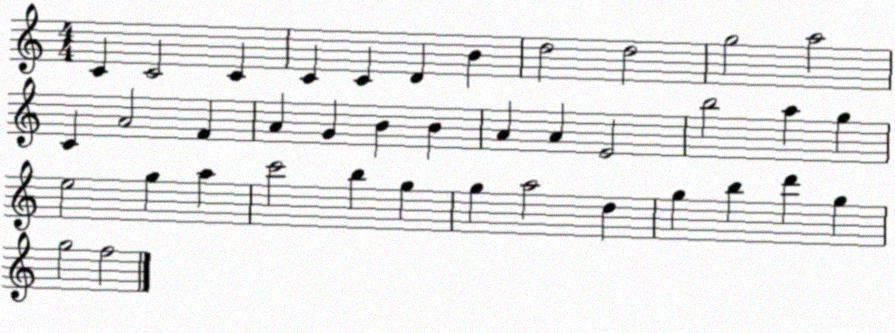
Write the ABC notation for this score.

X:1
T:
M:4/4
L:1/8
K:C
C2 C4 C2 | C2 C2 D2 B2 | d4 d4 | g4 a4 |
C2 A4 F2 | A2 G2 B2 B2 | A2 A2 E4 | b4 a2 g2 |
e4 g2 a2 | c'4 b2 g2 | g2 a4 d2 | g2 b2 d'2 g2 |
g4 f4 |]